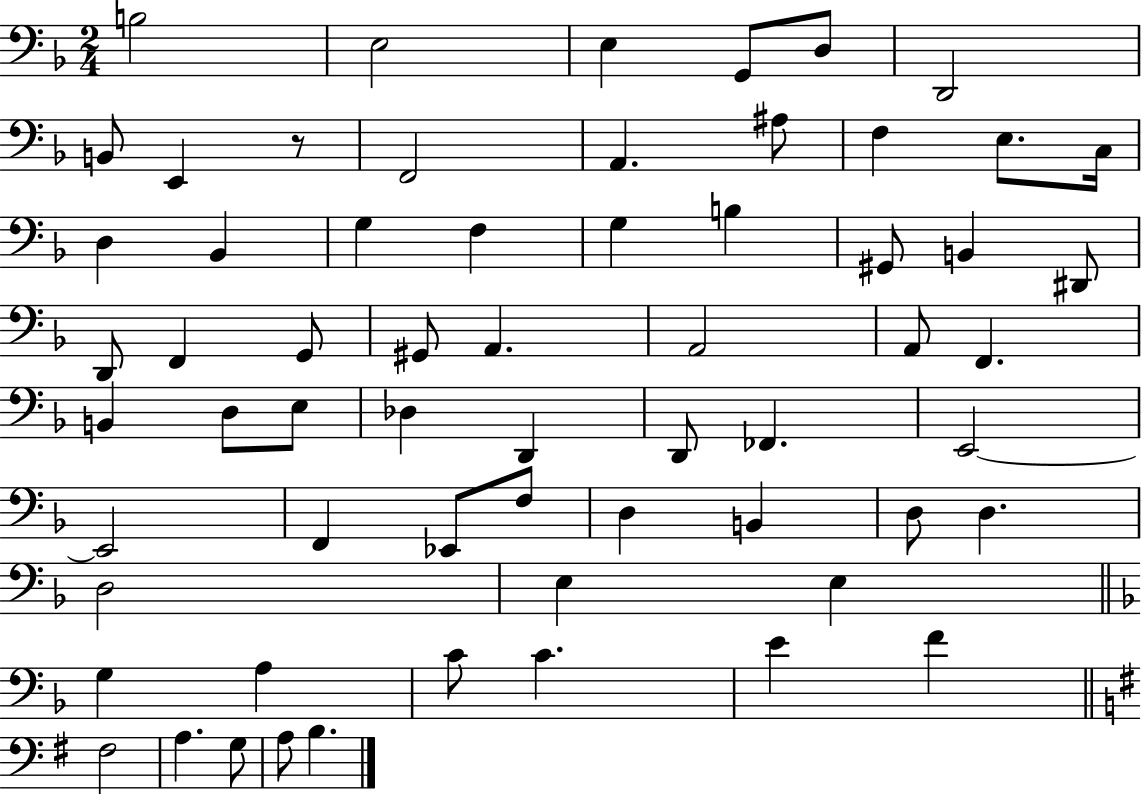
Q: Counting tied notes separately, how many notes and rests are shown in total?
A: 62